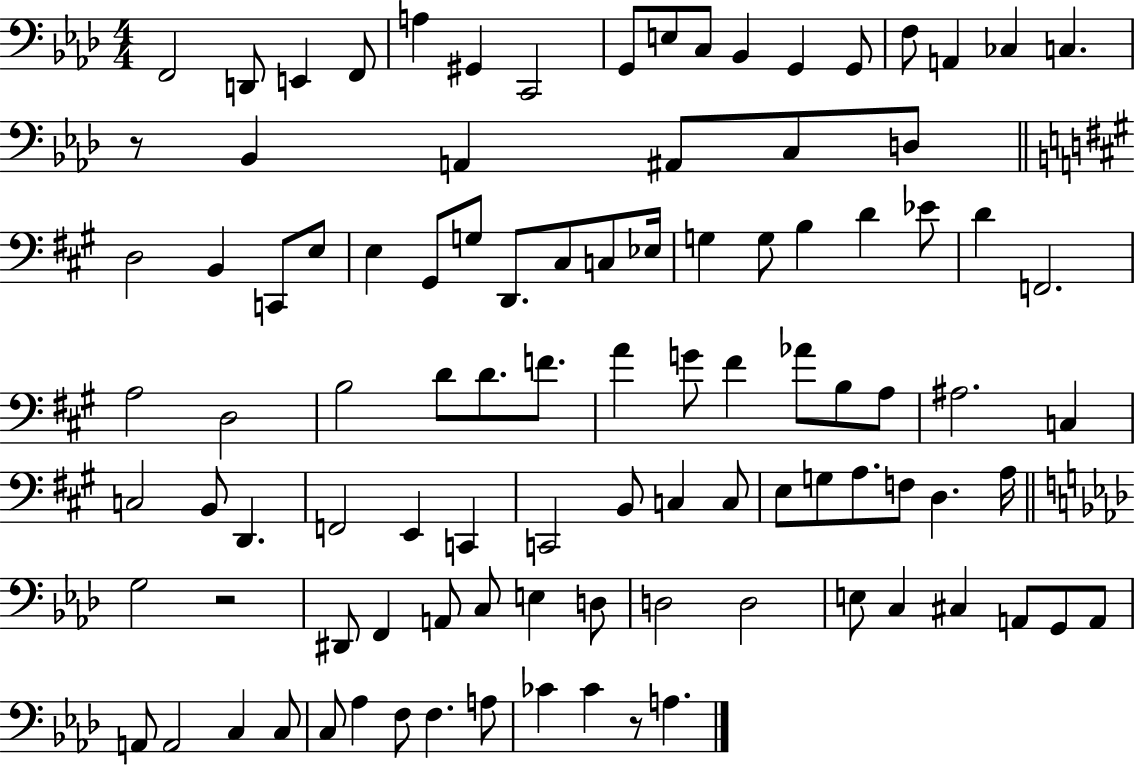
{
  \clef bass
  \numericTimeSignature
  \time 4/4
  \key aes \major
  f,2 d,8 e,4 f,8 | a4 gis,4 c,2 | g,8 e8 c8 bes,4 g,4 g,8 | f8 a,4 ces4 c4. | \break r8 bes,4 a,4 ais,8 c8 d8 | \bar "||" \break \key a \major d2 b,4 c,8 e8 | e4 gis,8 g8 d,8. cis8 c8 ees16 | g4 g8 b4 d'4 ees'8 | d'4 f,2. | \break a2 d2 | b2 d'8 d'8. f'8. | a'4 g'8 fis'4 aes'8 b8 a8 | ais2. c4 | \break c2 b,8 d,4. | f,2 e,4 c,4 | c,2 b,8 c4 c8 | e8 g8 a8. f8 d4. a16 | \break \bar "||" \break \key aes \major g2 r2 | dis,8 f,4 a,8 c8 e4 d8 | d2 d2 | e8 c4 cis4 a,8 g,8 a,8 | \break a,8 a,2 c4 c8 | c8 aes4 f8 f4. a8 | ces'4 ces'4 r8 a4. | \bar "|."
}